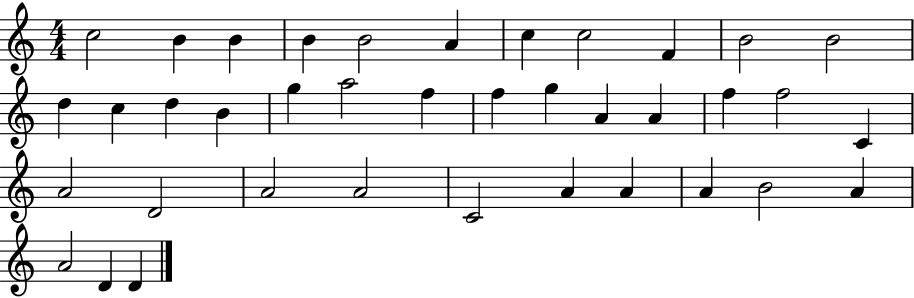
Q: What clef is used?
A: treble